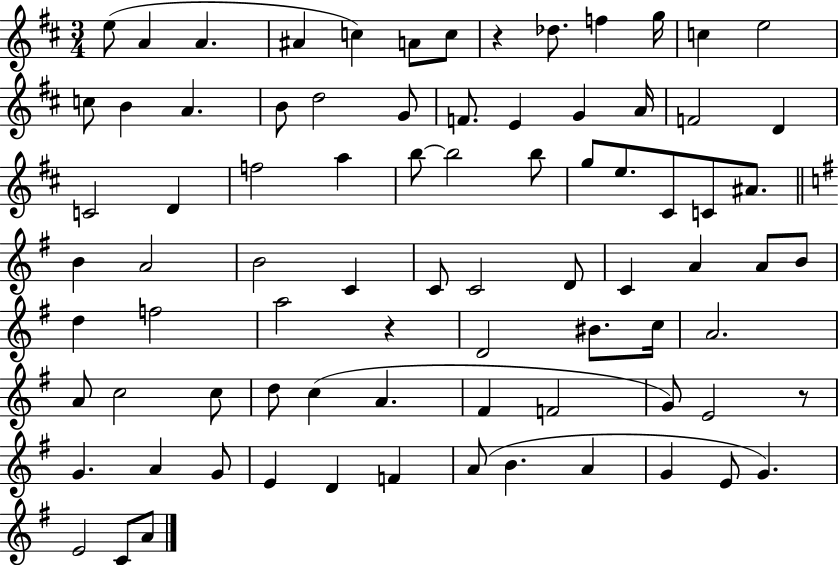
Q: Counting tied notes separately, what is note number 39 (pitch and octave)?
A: B4